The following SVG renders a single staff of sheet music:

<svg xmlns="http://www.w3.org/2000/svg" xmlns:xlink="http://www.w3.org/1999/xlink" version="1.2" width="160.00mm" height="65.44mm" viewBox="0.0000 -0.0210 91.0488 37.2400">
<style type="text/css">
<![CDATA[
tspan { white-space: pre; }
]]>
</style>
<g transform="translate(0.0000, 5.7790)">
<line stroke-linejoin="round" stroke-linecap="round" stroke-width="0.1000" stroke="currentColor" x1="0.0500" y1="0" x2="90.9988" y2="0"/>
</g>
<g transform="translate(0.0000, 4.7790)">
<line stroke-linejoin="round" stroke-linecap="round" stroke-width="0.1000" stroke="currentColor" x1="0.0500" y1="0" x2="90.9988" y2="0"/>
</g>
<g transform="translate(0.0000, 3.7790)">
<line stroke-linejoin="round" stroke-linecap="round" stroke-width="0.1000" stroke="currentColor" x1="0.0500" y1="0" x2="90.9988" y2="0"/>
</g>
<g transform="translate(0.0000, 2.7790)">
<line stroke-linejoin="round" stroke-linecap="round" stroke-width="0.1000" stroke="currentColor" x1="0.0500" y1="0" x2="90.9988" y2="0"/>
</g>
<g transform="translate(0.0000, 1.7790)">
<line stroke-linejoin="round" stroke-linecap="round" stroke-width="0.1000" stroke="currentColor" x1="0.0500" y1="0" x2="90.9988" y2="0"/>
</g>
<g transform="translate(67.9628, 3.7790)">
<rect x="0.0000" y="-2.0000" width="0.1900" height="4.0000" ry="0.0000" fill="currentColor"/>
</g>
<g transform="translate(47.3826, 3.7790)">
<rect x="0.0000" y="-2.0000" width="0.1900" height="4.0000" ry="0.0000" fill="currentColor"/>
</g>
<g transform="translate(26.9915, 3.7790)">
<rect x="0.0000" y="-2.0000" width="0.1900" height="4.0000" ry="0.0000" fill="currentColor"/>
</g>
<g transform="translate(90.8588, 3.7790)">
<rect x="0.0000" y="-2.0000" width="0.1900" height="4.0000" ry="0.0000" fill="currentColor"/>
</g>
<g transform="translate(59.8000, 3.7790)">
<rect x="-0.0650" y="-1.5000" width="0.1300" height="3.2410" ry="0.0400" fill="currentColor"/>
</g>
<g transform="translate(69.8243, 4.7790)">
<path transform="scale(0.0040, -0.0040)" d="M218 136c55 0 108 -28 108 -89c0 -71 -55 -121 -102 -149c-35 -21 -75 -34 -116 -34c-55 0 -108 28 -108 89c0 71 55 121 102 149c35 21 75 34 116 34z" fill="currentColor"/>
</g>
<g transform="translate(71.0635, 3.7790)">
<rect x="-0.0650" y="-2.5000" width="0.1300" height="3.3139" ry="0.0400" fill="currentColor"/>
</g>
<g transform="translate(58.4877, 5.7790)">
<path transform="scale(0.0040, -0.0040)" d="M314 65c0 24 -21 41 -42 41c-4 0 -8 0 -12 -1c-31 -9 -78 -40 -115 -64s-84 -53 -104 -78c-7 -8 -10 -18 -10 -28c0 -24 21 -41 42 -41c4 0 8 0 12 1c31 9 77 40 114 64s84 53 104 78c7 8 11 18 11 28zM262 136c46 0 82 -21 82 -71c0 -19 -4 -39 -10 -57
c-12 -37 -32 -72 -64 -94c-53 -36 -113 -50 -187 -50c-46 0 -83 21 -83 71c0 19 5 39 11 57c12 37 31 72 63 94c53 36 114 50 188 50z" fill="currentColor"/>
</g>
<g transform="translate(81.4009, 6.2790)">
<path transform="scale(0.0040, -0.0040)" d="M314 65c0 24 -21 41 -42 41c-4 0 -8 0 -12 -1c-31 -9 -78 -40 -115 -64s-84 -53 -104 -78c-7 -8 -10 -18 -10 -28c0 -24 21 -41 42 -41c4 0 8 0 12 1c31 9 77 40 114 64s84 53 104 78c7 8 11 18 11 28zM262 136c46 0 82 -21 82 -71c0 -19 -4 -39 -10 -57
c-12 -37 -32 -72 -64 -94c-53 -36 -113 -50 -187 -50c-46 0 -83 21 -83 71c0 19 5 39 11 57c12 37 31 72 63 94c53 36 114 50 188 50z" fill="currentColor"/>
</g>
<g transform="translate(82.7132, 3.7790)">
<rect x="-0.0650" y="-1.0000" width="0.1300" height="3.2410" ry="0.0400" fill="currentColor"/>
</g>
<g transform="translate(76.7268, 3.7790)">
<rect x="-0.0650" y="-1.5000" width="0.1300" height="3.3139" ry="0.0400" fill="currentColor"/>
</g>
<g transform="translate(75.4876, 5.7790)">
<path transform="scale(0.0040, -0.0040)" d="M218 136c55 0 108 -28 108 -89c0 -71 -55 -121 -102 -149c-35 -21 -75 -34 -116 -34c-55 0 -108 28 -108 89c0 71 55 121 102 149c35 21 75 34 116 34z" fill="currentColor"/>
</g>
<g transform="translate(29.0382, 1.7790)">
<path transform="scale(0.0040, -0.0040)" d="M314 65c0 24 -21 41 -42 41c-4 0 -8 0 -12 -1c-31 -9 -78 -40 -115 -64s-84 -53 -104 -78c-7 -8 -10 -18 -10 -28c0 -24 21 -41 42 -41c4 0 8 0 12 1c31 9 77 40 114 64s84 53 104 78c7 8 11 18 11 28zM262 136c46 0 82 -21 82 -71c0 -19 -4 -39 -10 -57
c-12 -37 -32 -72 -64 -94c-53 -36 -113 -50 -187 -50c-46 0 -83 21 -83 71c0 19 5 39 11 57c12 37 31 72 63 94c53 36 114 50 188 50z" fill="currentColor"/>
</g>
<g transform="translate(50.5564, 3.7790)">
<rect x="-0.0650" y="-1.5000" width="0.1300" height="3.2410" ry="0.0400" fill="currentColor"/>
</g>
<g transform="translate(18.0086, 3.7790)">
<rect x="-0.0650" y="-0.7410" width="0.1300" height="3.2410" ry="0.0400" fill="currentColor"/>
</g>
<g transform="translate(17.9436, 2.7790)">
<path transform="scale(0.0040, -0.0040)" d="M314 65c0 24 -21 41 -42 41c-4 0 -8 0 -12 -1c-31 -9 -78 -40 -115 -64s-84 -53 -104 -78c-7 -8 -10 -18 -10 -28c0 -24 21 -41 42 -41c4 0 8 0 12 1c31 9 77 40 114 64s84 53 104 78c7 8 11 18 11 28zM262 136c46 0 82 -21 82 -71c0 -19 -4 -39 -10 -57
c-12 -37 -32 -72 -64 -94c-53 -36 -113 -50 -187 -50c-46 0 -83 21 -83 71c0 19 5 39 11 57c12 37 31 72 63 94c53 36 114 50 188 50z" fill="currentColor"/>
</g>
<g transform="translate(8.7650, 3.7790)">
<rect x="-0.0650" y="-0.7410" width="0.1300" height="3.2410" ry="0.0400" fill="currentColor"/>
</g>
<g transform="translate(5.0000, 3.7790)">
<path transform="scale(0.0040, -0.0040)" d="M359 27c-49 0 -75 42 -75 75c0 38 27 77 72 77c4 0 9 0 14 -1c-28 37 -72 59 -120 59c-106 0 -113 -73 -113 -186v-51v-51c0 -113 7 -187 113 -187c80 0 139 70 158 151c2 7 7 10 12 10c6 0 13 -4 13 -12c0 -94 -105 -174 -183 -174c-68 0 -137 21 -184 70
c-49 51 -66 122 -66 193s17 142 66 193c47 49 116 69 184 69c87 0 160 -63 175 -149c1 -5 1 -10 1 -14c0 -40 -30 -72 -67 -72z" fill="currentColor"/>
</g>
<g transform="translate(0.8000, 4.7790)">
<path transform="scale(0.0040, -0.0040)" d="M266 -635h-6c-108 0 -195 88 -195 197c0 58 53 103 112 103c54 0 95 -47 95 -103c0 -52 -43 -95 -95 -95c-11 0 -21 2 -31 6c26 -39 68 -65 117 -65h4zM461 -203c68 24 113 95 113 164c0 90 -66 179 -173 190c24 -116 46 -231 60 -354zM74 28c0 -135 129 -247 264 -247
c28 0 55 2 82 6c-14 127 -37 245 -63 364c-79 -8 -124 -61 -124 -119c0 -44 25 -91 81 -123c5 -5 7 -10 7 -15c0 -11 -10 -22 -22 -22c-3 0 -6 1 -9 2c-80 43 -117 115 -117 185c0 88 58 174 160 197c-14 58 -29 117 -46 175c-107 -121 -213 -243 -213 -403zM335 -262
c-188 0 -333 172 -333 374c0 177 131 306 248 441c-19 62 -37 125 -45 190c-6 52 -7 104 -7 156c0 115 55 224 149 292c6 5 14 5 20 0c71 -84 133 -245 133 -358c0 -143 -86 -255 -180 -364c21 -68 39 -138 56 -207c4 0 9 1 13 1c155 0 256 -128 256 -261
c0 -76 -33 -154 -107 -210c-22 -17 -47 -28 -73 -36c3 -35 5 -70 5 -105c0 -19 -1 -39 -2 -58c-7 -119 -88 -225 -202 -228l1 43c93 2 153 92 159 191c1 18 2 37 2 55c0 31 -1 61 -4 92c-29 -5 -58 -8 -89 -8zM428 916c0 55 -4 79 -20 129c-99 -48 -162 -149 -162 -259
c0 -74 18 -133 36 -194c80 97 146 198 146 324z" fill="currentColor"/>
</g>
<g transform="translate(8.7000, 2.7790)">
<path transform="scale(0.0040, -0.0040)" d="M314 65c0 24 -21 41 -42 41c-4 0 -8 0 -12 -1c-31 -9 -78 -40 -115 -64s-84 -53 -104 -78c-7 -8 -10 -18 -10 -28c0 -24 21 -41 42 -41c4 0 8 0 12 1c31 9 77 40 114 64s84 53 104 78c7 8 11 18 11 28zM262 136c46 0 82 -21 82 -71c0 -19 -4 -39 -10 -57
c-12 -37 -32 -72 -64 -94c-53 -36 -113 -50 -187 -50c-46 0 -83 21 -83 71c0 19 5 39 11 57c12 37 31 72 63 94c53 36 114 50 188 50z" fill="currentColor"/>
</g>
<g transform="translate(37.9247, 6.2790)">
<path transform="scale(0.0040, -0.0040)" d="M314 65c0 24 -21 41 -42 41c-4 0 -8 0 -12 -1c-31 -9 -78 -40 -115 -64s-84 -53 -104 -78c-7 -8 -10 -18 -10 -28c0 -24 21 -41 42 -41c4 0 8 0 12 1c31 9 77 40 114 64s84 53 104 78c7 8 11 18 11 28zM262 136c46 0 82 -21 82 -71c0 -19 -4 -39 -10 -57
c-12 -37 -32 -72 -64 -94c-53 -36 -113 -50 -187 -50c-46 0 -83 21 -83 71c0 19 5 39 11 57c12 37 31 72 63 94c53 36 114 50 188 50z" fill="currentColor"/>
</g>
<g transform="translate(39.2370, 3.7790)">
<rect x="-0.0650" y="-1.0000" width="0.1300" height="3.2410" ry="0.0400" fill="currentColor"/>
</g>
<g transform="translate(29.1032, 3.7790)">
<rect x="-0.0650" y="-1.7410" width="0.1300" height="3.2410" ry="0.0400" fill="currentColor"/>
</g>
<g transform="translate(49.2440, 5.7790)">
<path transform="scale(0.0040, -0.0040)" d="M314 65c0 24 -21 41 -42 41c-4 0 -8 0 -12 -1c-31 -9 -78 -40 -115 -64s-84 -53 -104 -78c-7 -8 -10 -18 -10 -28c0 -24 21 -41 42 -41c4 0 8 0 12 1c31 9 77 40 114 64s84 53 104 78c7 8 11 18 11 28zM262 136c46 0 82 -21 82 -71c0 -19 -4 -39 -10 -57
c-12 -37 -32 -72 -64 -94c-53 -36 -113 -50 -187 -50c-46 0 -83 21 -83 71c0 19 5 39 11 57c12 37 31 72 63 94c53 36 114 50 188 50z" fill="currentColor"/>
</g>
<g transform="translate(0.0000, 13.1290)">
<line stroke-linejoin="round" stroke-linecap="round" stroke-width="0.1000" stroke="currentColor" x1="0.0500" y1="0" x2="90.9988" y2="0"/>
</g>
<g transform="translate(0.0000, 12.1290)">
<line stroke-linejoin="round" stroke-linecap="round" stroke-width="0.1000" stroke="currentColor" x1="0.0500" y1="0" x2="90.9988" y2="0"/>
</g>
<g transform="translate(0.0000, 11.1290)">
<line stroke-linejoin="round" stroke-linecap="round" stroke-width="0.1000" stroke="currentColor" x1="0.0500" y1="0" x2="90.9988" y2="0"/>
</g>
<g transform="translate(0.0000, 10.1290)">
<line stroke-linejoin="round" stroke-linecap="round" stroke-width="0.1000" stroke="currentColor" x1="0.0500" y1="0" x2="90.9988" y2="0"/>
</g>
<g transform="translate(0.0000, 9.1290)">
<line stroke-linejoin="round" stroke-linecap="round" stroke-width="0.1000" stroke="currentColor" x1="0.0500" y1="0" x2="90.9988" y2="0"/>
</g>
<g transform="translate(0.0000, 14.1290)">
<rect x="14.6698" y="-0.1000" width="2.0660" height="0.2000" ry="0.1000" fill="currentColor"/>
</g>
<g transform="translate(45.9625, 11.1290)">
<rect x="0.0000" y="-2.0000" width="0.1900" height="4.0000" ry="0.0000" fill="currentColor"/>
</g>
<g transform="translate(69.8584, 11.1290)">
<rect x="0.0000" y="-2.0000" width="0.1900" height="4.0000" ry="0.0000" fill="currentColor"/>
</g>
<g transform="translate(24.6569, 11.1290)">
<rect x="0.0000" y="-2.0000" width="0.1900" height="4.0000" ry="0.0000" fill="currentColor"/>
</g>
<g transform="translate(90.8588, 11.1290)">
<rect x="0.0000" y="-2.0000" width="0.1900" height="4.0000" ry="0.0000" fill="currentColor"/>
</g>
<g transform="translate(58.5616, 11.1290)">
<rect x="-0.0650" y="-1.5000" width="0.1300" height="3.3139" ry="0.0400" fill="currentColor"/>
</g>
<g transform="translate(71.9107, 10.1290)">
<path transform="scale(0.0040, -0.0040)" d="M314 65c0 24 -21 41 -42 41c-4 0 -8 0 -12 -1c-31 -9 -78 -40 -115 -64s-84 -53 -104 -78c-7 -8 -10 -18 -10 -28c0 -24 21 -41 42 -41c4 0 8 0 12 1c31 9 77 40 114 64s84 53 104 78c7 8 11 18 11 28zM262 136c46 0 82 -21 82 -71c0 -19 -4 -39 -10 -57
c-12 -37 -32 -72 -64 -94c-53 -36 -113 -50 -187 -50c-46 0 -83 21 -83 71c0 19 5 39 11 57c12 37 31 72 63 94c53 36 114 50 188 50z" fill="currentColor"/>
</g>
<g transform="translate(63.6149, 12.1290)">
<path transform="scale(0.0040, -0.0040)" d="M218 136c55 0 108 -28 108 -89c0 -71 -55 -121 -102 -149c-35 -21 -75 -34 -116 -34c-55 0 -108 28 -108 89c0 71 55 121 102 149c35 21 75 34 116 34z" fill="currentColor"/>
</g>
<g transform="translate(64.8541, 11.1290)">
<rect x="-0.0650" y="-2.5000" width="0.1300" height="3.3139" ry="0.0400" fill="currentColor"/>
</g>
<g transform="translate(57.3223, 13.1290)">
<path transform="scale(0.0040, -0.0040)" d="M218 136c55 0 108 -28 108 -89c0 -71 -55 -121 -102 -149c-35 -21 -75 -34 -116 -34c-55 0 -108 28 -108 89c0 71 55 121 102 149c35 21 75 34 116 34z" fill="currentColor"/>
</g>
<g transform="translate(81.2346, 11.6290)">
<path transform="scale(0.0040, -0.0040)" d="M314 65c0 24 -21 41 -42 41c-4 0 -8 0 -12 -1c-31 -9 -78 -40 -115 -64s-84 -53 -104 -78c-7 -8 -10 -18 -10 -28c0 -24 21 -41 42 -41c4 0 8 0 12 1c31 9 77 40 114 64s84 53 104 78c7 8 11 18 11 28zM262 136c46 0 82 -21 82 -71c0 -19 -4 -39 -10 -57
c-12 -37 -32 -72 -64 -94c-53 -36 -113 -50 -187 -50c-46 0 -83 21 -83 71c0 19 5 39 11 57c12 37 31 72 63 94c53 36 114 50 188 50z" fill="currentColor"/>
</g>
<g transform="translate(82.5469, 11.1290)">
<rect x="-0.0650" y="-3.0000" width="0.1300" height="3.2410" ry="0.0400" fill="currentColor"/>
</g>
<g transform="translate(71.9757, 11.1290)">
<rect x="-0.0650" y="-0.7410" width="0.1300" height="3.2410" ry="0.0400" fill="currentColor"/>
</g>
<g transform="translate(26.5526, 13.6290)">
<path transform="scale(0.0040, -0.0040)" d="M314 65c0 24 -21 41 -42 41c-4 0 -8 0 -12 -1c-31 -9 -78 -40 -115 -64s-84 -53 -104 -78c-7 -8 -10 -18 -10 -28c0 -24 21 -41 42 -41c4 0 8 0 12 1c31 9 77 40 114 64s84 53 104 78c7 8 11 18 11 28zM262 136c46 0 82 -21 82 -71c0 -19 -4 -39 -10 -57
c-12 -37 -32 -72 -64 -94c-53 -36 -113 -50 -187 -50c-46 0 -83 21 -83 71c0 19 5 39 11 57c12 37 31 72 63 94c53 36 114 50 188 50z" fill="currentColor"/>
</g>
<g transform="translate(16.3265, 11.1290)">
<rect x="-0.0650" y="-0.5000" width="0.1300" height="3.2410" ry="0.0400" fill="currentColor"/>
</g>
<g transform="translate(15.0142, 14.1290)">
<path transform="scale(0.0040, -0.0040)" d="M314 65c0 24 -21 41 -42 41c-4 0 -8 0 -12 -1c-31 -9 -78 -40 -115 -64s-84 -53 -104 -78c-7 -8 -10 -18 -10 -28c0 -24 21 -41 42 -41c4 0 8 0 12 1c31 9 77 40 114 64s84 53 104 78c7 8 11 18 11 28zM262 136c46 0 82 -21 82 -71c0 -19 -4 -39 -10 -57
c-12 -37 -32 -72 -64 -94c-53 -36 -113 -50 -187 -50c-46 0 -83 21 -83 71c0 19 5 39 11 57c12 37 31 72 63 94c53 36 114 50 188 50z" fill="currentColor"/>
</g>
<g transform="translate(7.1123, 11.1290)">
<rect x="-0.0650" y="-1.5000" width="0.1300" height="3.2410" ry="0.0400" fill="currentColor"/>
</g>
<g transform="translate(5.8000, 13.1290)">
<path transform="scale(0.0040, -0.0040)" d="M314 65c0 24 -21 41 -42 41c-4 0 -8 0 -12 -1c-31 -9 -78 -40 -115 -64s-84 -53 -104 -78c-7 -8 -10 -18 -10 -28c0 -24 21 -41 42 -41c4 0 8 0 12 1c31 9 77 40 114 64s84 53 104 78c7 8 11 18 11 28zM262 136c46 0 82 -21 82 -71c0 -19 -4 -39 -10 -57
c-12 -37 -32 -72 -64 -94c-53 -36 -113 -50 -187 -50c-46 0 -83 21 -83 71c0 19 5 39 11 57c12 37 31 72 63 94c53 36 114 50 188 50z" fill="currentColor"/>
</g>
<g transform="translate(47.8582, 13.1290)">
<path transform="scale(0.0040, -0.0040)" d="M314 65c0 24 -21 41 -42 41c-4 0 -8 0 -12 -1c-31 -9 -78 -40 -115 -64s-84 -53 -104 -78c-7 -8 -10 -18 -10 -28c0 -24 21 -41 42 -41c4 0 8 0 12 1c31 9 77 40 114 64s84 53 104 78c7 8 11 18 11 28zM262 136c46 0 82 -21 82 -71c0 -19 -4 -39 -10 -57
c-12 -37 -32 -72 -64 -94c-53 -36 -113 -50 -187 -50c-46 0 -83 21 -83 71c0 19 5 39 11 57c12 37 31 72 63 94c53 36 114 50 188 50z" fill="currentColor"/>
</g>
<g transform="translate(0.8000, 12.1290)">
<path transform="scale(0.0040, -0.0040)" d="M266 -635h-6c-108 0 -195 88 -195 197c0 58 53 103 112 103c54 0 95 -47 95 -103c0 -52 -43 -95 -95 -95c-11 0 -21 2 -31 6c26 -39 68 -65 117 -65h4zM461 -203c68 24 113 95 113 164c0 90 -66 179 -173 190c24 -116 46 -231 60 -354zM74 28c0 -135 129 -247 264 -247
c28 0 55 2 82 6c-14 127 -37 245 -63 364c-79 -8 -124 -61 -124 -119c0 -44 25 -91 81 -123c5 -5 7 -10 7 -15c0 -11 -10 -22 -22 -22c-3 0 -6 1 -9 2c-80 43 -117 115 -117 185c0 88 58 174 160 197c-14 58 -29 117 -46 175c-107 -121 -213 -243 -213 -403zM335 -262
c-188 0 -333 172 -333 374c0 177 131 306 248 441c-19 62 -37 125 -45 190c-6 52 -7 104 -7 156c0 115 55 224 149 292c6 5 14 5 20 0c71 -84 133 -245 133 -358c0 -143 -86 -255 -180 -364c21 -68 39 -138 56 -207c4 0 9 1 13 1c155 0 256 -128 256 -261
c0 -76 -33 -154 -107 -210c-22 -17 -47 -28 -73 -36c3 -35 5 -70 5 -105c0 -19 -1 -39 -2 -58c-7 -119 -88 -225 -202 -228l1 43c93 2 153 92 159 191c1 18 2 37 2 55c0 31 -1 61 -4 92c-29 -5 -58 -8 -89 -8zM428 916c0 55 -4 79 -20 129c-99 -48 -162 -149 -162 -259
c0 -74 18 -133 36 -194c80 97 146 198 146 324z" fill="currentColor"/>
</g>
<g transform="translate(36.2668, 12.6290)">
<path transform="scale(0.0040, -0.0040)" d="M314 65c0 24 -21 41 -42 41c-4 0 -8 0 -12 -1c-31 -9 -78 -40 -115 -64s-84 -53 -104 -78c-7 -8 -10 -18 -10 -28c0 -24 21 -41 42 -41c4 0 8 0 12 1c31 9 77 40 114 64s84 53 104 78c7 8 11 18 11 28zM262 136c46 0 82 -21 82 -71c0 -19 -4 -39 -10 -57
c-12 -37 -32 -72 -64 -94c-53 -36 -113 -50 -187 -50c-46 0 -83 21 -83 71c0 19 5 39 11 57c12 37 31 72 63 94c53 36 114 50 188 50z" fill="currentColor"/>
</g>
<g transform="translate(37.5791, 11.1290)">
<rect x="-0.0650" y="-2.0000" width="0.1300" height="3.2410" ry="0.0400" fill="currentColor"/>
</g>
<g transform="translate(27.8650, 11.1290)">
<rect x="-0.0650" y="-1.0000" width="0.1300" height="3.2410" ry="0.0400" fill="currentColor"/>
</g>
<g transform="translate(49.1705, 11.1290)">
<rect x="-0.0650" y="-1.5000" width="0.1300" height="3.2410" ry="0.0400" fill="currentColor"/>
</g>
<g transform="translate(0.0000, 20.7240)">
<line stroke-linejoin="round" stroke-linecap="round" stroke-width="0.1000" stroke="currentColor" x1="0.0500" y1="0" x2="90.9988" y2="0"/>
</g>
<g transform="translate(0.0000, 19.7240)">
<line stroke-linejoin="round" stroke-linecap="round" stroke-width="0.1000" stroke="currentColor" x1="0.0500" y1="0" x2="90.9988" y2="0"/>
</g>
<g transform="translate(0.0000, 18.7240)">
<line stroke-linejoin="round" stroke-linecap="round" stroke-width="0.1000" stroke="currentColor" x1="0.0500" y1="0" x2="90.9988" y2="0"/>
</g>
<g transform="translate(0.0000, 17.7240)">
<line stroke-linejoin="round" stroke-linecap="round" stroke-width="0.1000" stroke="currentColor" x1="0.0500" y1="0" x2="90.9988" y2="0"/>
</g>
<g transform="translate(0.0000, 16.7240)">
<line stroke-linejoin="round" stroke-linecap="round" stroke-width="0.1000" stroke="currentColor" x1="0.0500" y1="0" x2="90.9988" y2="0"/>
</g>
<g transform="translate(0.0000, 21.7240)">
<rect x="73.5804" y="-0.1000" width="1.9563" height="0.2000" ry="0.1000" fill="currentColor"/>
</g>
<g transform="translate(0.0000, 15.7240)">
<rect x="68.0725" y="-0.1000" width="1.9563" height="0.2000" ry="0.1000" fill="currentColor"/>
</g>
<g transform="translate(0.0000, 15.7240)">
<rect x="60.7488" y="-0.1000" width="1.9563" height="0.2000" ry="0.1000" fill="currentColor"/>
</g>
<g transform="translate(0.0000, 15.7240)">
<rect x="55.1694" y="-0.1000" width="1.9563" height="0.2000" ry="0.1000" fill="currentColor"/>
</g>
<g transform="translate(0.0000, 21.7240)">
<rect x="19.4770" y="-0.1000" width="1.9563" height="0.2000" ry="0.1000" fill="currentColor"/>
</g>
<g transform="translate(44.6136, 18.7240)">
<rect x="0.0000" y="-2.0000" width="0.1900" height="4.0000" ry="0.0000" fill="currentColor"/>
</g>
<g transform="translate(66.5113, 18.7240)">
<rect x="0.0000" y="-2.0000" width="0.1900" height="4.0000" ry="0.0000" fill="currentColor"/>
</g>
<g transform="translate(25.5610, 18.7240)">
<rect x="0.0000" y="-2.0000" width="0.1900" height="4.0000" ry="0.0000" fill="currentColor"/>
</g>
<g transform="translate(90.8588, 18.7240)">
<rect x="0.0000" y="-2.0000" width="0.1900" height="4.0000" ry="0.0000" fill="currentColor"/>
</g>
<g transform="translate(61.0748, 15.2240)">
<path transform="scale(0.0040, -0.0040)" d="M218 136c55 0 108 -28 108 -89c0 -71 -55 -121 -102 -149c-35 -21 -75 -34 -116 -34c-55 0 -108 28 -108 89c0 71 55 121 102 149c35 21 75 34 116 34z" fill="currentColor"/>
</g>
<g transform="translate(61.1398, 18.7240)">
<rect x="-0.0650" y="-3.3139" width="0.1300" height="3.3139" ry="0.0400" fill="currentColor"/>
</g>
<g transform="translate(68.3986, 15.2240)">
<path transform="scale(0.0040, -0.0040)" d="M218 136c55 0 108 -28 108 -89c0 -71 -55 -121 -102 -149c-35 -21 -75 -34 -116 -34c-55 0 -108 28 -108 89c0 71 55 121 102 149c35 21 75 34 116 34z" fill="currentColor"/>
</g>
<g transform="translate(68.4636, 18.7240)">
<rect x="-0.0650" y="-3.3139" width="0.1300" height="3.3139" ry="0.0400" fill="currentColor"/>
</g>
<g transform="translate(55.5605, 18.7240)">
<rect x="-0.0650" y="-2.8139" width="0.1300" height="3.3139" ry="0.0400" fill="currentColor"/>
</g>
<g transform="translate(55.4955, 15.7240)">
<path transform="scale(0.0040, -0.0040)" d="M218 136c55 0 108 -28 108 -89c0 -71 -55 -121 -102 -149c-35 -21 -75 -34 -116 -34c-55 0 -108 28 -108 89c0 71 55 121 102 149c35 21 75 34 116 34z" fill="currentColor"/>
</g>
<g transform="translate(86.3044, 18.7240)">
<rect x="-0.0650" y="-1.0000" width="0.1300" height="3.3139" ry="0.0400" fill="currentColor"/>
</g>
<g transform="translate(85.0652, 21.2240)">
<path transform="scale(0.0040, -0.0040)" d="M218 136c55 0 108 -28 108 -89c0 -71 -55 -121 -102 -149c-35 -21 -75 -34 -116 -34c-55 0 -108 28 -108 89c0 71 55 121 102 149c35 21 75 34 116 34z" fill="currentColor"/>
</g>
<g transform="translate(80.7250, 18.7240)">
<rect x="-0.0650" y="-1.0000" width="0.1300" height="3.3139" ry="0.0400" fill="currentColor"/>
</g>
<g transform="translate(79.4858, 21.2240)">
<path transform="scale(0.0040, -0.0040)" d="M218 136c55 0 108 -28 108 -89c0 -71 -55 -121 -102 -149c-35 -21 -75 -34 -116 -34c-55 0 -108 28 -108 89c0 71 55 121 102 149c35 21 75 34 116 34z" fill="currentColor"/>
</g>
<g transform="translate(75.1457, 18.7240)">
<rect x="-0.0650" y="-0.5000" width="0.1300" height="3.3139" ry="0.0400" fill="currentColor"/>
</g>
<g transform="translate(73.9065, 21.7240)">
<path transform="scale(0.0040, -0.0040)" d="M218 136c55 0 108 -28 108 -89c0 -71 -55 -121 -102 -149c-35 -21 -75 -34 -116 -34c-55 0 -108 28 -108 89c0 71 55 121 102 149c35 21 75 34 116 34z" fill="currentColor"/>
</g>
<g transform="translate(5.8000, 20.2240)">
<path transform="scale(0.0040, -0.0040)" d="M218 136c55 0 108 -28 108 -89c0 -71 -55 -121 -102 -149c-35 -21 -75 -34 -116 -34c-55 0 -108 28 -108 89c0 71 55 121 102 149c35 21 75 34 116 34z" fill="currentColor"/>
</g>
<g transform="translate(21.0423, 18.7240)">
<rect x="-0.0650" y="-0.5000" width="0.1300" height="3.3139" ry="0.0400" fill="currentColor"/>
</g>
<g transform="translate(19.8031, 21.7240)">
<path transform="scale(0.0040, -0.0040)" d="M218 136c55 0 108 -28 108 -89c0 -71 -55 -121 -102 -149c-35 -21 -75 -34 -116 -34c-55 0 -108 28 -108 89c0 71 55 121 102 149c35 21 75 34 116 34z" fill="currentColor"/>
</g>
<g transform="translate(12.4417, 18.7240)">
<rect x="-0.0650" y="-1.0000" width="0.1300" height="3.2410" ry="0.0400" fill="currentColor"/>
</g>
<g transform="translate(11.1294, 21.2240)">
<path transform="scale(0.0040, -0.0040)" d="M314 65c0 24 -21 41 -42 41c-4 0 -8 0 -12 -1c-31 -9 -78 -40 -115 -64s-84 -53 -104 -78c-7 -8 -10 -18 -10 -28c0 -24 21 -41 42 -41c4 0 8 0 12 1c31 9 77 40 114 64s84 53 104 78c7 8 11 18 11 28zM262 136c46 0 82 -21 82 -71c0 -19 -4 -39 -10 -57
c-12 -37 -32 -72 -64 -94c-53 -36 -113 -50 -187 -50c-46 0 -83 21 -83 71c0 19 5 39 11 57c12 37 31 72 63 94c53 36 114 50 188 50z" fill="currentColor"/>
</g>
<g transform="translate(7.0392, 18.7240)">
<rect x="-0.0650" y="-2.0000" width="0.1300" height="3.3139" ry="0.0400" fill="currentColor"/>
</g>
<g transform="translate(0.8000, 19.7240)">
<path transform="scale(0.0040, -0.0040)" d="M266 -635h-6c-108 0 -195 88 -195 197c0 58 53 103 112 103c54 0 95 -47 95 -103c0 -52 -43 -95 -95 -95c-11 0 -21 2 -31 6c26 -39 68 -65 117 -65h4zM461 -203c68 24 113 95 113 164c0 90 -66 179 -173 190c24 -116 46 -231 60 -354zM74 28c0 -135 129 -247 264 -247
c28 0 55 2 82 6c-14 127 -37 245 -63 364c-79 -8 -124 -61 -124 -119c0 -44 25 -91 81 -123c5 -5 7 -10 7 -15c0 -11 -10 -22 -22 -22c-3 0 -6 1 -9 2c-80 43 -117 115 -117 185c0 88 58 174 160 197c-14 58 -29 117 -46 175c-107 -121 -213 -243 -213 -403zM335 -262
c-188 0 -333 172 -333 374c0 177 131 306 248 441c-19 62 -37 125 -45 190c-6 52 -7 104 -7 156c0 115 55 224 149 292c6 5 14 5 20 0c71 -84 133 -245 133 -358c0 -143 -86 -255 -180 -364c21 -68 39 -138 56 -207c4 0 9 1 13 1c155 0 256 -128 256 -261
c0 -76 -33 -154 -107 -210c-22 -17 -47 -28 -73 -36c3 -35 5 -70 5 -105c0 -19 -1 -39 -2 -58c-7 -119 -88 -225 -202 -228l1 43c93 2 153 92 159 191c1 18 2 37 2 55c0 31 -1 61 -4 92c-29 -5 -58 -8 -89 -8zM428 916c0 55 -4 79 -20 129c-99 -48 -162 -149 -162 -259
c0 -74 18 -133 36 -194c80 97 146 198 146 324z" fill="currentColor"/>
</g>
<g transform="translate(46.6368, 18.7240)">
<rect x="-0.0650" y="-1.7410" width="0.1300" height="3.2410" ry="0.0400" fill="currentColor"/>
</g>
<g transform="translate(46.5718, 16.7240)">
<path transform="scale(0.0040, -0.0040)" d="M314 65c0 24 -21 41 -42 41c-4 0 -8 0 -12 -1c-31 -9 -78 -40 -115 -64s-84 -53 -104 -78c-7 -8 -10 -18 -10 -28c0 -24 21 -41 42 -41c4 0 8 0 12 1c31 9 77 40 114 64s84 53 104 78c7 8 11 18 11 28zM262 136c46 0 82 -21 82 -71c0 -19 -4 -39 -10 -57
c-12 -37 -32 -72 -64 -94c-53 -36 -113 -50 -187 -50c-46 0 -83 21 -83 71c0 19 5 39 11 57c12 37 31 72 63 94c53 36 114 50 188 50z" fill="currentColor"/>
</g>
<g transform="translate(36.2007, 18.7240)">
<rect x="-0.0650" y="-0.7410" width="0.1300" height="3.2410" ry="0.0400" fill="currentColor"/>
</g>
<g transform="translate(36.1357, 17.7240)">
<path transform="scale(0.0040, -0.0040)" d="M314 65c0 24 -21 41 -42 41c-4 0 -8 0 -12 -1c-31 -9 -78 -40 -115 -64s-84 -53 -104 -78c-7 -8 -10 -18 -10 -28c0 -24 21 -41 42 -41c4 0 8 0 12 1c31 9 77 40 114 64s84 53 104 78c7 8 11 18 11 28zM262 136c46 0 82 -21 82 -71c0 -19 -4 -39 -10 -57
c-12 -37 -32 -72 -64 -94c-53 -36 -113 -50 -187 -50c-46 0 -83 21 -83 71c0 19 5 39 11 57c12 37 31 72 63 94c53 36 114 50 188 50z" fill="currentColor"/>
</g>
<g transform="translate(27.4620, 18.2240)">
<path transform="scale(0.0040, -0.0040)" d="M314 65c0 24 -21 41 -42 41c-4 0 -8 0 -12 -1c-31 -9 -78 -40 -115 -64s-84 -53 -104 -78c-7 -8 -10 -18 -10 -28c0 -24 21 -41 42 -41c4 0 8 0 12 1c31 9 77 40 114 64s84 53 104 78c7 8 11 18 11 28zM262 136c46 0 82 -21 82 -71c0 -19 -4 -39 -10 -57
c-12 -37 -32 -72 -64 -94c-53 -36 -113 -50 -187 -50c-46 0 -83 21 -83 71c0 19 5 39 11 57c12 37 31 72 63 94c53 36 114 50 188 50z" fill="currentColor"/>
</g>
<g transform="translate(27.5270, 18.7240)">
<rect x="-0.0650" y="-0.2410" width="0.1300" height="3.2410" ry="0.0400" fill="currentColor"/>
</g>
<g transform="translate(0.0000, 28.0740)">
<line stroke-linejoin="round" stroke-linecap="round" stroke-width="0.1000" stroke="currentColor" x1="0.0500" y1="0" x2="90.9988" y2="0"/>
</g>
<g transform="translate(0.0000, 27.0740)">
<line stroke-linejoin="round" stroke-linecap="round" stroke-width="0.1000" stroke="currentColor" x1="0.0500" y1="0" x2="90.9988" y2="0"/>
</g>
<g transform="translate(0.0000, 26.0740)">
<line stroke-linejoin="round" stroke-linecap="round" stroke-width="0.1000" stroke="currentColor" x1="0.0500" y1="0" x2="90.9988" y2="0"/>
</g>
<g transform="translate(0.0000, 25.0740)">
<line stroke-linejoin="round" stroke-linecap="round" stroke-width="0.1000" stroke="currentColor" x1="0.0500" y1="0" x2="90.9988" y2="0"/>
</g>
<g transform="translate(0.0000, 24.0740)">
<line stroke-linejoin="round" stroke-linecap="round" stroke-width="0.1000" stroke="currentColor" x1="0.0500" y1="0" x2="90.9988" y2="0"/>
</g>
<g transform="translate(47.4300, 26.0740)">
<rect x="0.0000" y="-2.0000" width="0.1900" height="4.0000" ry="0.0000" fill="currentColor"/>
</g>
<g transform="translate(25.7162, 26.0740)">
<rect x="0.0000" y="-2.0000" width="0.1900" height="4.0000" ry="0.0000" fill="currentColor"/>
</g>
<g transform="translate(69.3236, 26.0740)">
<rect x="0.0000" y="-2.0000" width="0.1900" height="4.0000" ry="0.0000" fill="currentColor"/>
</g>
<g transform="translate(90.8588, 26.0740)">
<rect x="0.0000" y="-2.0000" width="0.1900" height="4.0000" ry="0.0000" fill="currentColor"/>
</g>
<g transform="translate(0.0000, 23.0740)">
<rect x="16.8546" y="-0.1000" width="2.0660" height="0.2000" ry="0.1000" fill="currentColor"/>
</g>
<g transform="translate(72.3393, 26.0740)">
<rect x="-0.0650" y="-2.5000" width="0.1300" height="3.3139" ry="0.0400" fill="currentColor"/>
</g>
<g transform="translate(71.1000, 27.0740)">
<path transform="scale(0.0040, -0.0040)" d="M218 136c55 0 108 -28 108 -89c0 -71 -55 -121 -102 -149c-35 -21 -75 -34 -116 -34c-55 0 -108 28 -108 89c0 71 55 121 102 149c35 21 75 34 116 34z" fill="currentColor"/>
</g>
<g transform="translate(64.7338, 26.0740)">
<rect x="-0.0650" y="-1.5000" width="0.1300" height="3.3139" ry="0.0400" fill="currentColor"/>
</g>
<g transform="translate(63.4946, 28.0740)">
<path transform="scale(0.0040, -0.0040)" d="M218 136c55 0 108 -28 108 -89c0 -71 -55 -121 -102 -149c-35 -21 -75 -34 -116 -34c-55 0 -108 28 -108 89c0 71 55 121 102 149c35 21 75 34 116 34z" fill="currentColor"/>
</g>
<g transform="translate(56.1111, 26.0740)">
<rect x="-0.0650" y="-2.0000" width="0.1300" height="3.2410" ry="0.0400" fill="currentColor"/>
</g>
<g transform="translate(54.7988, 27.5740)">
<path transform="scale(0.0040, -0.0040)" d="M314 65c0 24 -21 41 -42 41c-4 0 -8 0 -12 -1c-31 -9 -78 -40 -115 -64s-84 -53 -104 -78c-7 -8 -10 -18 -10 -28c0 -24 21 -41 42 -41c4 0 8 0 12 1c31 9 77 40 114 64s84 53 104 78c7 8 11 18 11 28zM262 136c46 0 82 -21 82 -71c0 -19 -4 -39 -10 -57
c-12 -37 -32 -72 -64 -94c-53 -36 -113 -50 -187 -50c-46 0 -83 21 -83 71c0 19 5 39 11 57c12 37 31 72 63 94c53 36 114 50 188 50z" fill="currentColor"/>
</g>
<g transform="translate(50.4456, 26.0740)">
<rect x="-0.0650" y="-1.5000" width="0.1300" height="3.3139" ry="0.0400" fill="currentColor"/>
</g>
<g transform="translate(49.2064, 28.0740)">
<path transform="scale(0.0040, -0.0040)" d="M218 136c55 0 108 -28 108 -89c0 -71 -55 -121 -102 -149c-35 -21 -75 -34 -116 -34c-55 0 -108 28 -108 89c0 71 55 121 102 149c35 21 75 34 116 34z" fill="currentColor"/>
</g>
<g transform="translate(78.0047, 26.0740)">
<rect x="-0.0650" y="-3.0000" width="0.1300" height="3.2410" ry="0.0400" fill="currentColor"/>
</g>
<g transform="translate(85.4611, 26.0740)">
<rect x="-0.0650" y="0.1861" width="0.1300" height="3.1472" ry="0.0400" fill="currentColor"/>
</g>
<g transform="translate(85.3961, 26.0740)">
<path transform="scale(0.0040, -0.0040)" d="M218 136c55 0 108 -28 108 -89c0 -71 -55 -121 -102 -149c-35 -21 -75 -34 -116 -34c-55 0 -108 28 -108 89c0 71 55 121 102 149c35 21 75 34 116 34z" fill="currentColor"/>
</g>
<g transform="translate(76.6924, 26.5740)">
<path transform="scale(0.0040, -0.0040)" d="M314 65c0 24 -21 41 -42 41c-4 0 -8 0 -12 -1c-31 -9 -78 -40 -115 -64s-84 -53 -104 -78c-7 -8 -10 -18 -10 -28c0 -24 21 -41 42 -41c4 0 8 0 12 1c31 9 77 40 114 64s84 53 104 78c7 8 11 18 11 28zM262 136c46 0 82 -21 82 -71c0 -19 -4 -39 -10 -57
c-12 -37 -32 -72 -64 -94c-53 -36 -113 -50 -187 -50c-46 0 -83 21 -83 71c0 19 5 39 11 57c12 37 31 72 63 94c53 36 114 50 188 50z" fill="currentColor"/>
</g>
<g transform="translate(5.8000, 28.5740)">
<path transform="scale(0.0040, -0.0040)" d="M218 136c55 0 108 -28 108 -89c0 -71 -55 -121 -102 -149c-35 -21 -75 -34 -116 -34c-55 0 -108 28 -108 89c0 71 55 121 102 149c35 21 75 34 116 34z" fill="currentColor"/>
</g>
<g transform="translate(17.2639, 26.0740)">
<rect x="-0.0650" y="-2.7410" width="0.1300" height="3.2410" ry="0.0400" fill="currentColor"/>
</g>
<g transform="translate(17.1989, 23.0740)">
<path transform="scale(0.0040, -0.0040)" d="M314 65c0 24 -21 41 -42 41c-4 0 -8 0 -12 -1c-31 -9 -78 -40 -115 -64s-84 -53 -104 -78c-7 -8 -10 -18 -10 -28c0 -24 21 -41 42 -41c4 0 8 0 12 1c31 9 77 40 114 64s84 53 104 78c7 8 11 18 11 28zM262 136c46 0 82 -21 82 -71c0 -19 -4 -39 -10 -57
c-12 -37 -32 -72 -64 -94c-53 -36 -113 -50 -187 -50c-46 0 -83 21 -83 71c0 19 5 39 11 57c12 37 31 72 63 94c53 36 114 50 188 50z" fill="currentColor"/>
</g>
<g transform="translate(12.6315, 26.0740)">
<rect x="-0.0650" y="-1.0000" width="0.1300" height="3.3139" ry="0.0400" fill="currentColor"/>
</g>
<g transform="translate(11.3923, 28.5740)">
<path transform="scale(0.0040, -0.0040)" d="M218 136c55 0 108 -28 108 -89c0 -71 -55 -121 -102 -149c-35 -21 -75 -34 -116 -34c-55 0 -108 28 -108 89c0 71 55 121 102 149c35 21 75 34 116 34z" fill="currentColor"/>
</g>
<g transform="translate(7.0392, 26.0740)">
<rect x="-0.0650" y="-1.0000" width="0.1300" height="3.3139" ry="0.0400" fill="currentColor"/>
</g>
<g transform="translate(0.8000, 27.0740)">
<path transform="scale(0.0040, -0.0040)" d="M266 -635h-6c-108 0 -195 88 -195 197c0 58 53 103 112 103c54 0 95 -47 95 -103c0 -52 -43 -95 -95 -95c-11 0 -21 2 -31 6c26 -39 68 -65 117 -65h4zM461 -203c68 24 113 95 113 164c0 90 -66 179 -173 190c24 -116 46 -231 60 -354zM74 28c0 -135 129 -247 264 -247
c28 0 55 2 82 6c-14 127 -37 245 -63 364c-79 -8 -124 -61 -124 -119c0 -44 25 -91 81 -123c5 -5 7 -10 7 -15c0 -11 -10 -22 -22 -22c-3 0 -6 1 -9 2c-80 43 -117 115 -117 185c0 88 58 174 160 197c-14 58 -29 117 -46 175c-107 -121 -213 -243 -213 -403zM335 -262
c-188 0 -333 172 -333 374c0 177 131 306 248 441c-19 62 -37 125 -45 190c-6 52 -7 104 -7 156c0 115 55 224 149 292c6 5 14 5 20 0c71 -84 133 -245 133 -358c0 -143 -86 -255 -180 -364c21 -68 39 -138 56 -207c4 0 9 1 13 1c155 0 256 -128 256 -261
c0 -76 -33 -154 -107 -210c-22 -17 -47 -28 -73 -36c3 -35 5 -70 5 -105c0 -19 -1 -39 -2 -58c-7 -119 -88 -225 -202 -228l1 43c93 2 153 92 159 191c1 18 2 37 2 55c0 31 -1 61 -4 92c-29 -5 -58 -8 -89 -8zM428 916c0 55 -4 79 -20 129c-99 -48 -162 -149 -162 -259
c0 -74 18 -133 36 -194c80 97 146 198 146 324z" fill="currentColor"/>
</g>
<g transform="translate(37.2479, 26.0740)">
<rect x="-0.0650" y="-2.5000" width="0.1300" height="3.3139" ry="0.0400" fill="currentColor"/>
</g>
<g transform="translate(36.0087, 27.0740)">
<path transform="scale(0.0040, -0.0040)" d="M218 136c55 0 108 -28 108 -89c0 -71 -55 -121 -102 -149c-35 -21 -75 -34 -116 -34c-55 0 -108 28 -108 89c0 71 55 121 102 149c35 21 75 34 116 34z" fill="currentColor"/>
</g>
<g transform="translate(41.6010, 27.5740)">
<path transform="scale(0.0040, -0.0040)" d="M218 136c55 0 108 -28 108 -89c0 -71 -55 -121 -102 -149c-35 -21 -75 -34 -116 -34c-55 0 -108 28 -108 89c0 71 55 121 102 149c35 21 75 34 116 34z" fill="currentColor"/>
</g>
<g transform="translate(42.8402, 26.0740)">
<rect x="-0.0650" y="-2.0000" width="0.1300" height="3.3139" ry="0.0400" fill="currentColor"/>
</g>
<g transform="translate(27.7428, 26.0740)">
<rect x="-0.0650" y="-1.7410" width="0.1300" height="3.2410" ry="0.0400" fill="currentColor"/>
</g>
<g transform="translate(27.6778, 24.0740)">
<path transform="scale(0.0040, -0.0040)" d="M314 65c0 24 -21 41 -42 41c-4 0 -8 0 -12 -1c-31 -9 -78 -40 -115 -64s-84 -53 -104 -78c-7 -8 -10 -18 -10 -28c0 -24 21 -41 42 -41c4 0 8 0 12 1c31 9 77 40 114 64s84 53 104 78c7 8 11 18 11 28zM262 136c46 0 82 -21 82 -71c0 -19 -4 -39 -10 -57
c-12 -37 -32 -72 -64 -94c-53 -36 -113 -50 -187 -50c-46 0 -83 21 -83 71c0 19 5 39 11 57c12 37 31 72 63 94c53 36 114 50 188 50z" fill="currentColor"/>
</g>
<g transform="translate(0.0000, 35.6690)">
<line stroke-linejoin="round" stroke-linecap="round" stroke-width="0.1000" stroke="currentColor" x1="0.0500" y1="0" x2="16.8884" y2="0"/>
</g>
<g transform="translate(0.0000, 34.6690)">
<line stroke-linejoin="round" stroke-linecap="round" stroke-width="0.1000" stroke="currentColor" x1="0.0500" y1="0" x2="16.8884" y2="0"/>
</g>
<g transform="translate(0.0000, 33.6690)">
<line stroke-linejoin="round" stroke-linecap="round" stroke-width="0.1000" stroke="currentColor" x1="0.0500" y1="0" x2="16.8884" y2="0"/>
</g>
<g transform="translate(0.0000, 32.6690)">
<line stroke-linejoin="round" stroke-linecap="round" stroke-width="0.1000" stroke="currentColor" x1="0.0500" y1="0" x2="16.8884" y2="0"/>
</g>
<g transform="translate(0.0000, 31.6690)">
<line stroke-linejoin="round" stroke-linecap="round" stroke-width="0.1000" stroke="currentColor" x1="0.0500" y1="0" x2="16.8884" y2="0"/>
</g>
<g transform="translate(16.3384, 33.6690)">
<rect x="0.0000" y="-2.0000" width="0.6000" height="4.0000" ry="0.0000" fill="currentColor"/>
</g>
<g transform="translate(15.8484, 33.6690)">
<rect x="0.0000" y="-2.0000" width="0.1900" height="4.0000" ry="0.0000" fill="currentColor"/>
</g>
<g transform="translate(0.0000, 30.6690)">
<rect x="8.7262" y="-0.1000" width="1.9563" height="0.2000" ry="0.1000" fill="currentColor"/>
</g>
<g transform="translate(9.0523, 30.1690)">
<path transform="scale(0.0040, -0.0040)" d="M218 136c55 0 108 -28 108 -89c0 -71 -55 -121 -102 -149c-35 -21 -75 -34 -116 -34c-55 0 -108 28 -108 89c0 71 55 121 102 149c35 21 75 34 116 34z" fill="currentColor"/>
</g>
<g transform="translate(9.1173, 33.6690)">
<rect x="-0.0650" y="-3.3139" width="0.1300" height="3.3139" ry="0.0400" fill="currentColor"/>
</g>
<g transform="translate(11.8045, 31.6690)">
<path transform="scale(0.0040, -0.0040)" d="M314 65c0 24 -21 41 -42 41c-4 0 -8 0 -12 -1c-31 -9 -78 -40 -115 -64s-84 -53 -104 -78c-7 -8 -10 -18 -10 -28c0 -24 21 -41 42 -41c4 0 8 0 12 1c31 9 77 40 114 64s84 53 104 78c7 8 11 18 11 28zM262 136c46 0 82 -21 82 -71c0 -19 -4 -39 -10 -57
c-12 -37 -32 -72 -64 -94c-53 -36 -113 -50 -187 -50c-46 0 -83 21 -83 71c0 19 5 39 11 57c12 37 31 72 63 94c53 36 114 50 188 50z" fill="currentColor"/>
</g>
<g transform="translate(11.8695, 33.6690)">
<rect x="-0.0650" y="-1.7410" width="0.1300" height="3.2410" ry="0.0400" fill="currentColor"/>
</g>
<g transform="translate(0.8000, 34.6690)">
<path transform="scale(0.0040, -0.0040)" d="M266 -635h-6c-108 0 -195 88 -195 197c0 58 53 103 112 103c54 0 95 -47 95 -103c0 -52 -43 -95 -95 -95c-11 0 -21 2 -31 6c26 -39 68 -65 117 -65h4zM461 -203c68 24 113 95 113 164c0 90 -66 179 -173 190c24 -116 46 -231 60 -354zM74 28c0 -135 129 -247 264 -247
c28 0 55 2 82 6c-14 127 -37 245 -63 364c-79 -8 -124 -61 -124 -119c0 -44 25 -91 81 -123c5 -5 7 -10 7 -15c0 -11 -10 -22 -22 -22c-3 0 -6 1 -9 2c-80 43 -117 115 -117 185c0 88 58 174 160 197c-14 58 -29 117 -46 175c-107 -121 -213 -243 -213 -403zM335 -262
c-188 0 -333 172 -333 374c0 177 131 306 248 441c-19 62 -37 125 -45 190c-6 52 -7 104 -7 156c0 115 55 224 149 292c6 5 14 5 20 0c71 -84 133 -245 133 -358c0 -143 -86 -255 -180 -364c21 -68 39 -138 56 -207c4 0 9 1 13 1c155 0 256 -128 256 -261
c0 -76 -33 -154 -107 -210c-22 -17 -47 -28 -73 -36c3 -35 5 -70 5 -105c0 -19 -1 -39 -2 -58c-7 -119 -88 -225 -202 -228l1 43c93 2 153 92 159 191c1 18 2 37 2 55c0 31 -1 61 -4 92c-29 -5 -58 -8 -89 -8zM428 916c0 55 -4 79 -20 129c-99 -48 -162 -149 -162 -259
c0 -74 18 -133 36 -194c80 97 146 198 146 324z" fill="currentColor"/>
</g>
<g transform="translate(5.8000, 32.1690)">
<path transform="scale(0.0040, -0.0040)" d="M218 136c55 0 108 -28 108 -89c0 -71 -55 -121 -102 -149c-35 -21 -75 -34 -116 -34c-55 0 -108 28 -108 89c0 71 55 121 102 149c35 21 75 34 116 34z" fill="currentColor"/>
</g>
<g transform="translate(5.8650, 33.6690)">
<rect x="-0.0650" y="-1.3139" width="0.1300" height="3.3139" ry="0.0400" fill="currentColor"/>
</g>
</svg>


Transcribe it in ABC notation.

X:1
T:
M:C
L:1/8
K:C
d4 d4 | f4 D4 | E4 E4 | G2 E2 D4 |
E4 C4 | D4 F4 | E4 E2 G2 | d4 A4 |
F2 D4 C2 | c4 d4 | f4 a2 b2 | b2 C2 D2 D2 |
D2 D2 a4 | f4 G2 F2 | E2 F4 E2 | G2 A4 B2 |
e2 b2 f4 |]